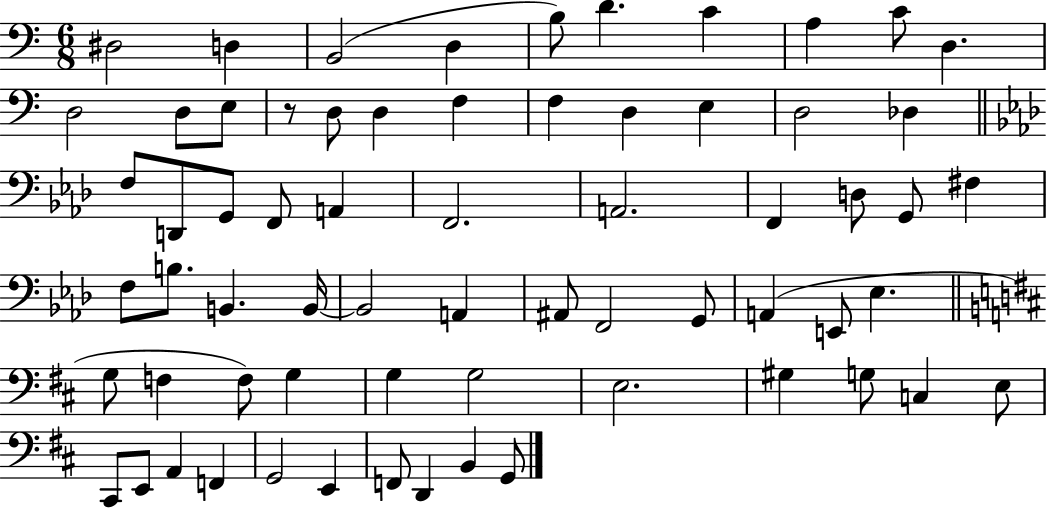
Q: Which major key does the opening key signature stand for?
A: C major